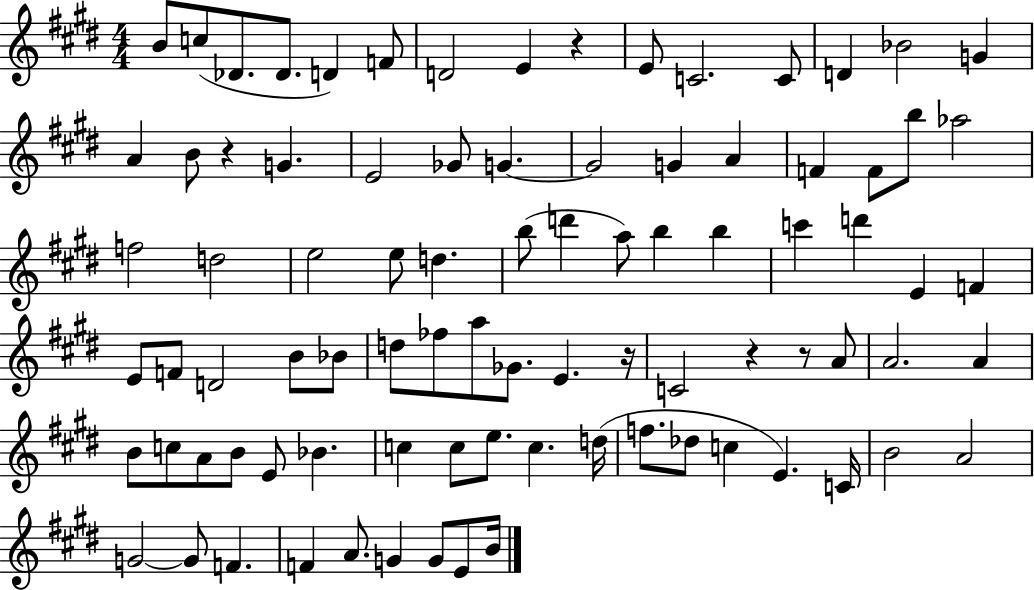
{
  \clef treble
  \numericTimeSignature
  \time 4/4
  \key e \major
  b'8 c''8( des'8. des'8. d'4) f'8 | d'2 e'4 r4 | e'8 c'2. c'8 | d'4 bes'2 g'4 | \break a'4 b'8 r4 g'4. | e'2 ges'8 g'4.~ | g'2 g'4 a'4 | f'4 f'8 b''8 aes''2 | \break f''2 d''2 | e''2 e''8 d''4. | b''8( d'''4 a''8) b''4 b''4 | c'''4 d'''4 e'4 f'4 | \break e'8 f'8 d'2 b'8 bes'8 | d''8 fes''8 a''8 ges'8. e'4. r16 | c'2 r4 r8 a'8 | a'2. a'4 | \break b'8 c''8 a'8 b'8 e'8 bes'4. | c''4 c''8 e''8. c''4. d''16( | f''8. des''8 c''4 e'4.) c'16 | b'2 a'2 | \break g'2~ g'8 f'4. | f'4 a'8. g'4 g'8 e'8 b'16 | \bar "|."
}